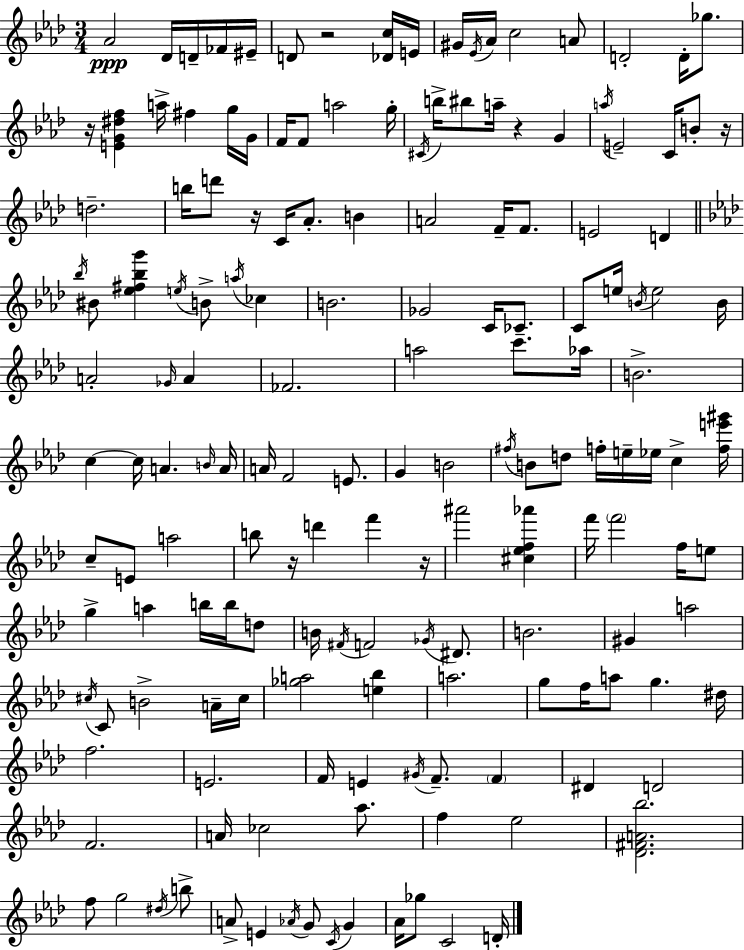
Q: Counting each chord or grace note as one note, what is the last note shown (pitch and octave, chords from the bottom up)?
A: D4